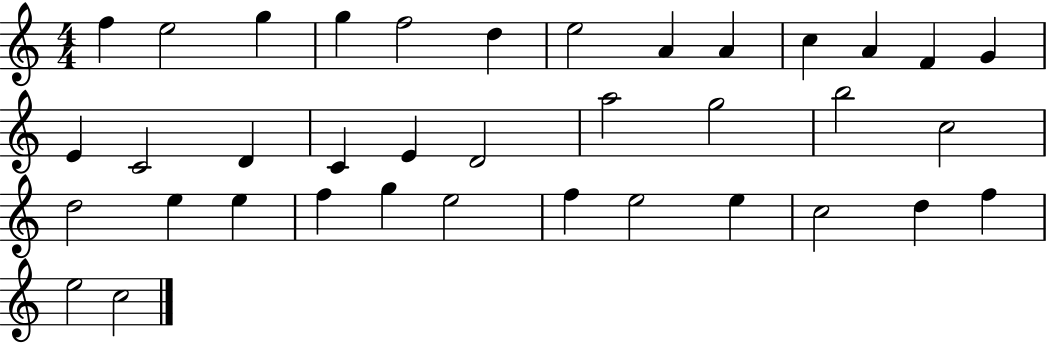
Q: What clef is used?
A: treble